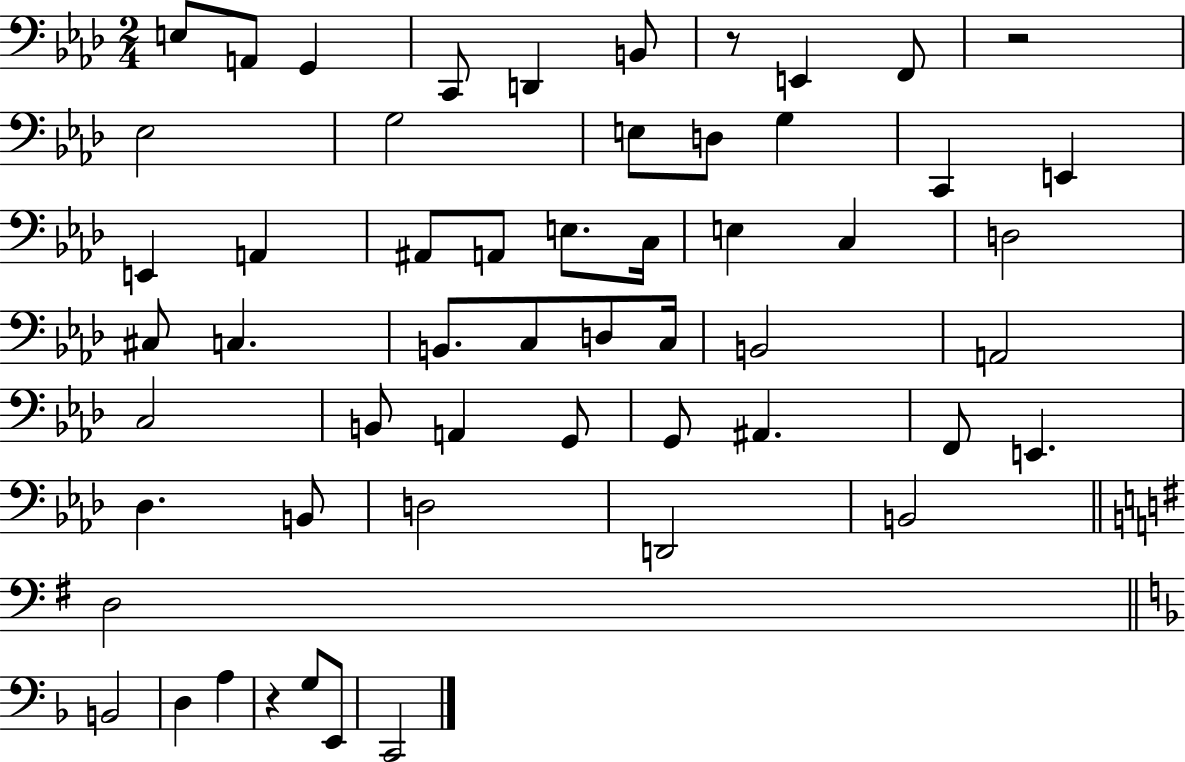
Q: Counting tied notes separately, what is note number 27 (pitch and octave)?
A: B2